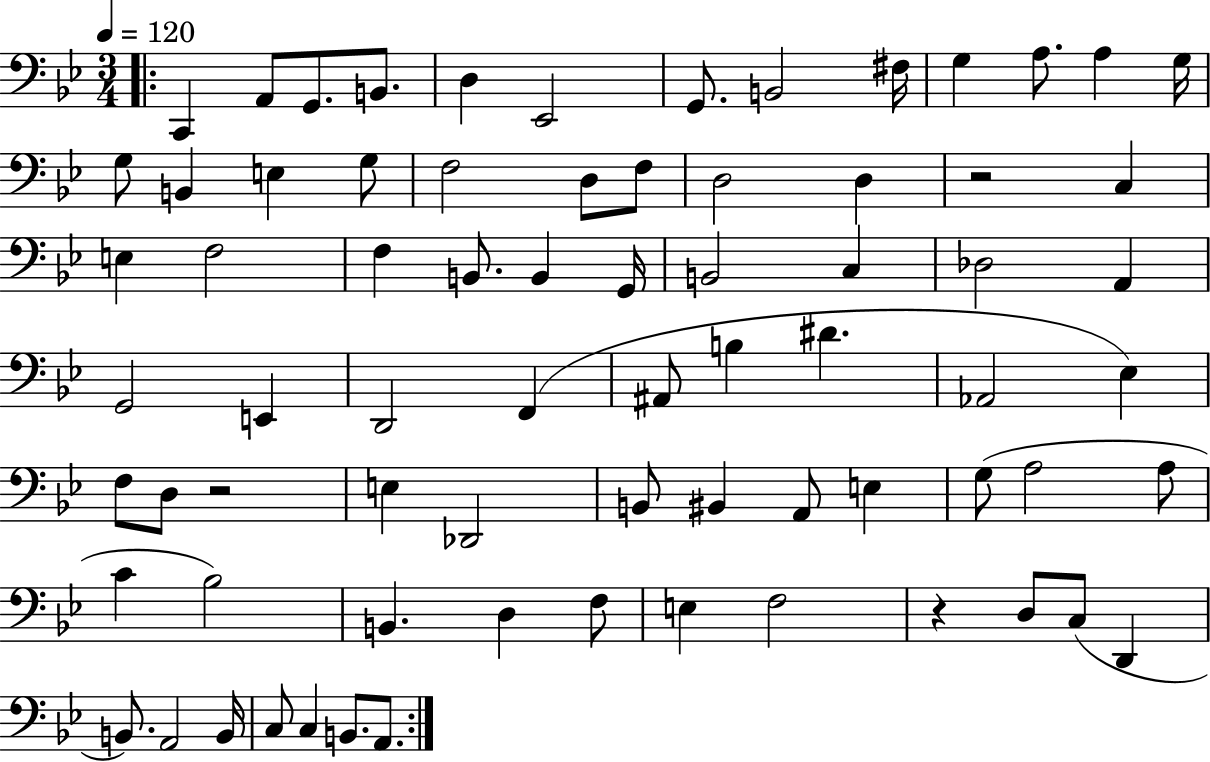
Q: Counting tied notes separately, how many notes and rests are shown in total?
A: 73